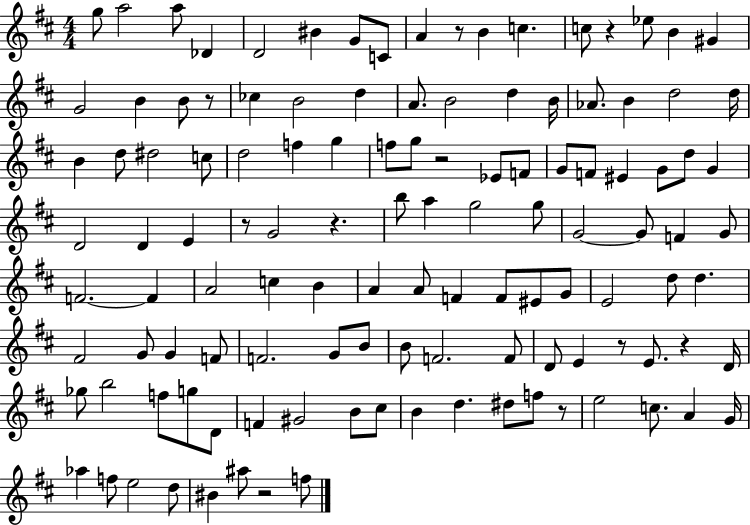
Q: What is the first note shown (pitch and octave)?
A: G5